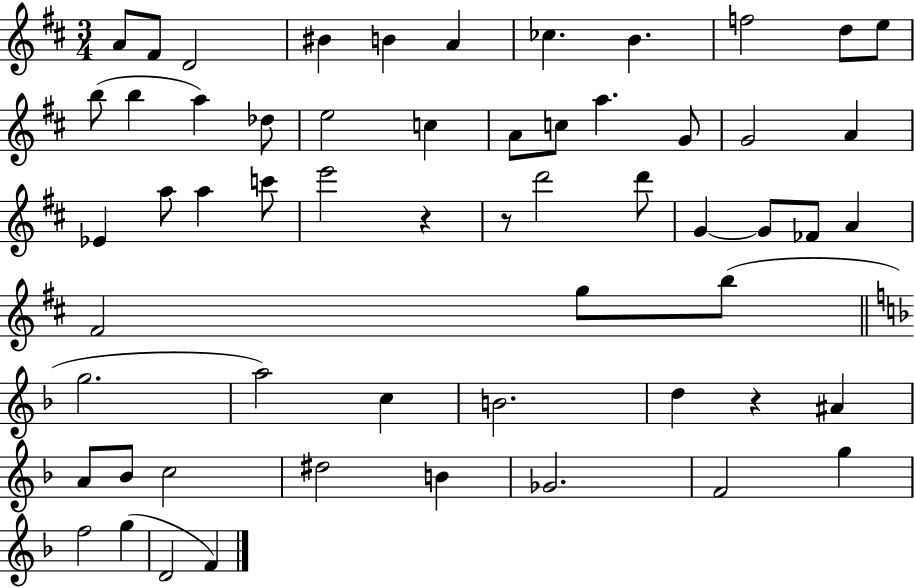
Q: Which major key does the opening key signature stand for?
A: D major